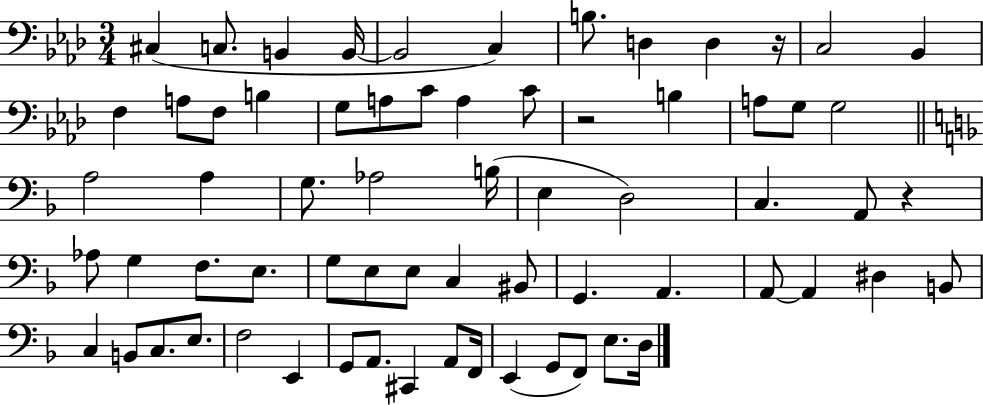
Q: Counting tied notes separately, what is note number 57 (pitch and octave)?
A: C#2